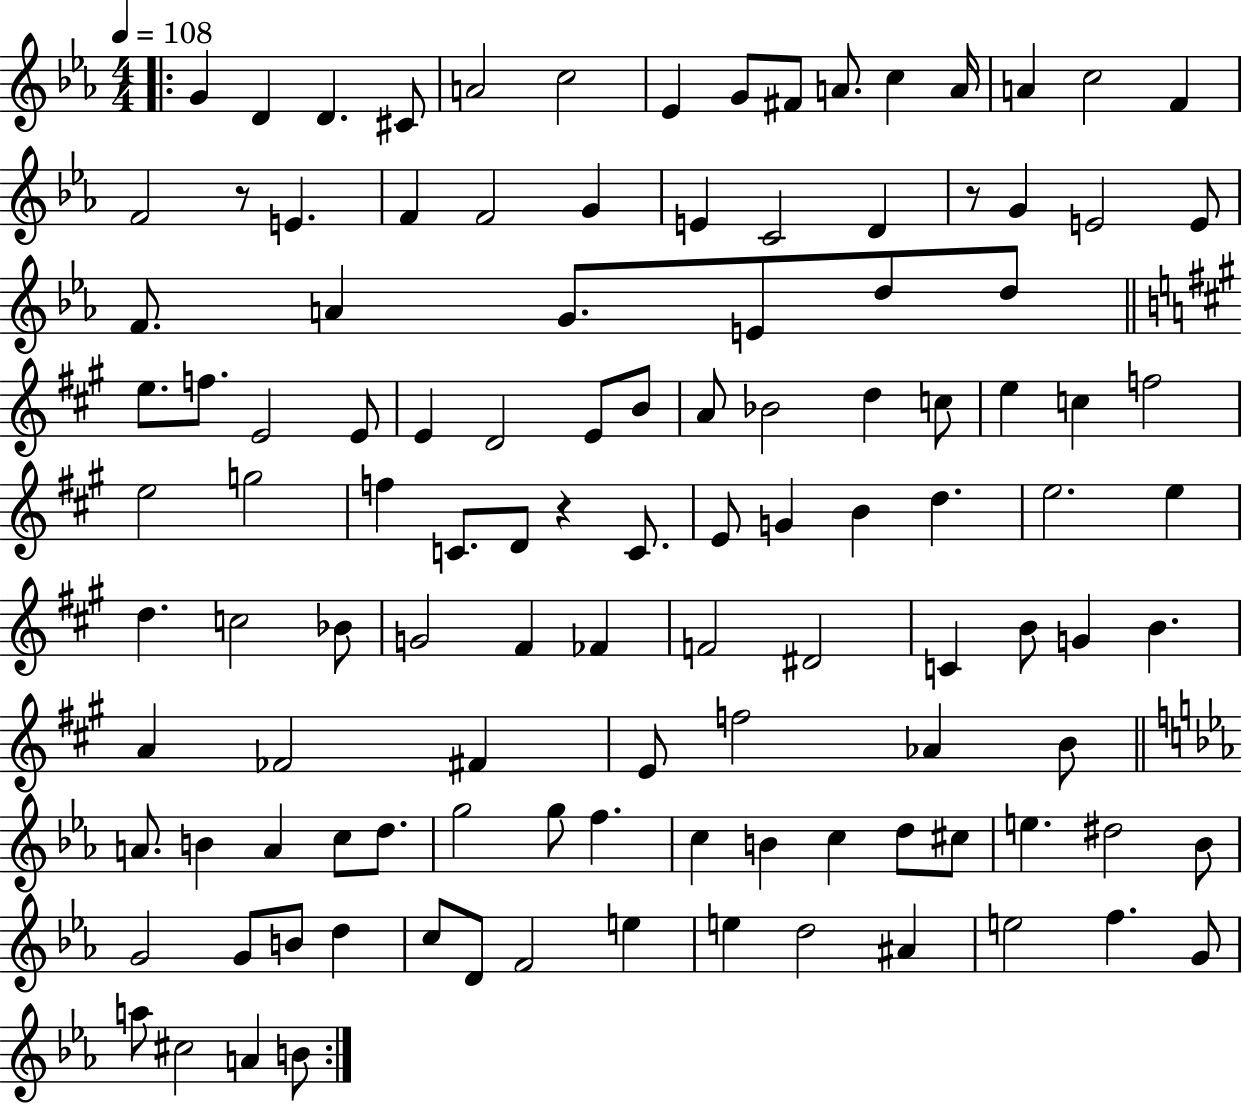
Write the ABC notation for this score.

X:1
T:
M:4/4
L:1/8
Q:1/4=108
K:Eb
|: G2 D2 D3 ^C | =A4 c4 | E2 G ^F =A3/2 c2 =A/2 | =A2 c4 F2 |
F4 z =E3 | F2 F4 G2 | =E2 C4 D2 | z G2 =E4 =E |
F3/2 =A2 G3/2 =E d d ||
K:A
e3/2 =f3/2 E4 E | E2 D4 E B | A _B4 d2 =c | e2 =c2 =f4 |
e4 =g4 | =f2 =C3/2 D z2 =C3/2 | E =G2 B2 d3 | e6 e2 |
d3 =c4 _B | =G4 F2 _F2 | =F4 ^D4 | =C2 B =G2 B3 |
A2 _F4 ^F2 | E =f4 _A2 B ||
K:Eb
=A3/2 =B2 =A2 c d3/2 | g4 g f3 | c2 =B2 c2 d ^c | =e3 ^d4 B |
G4 G =B d2 | c D F4 =e2 | =e2 d4 ^A2 | =e4 f3 G |
=a ^c4 =A2 =B :|